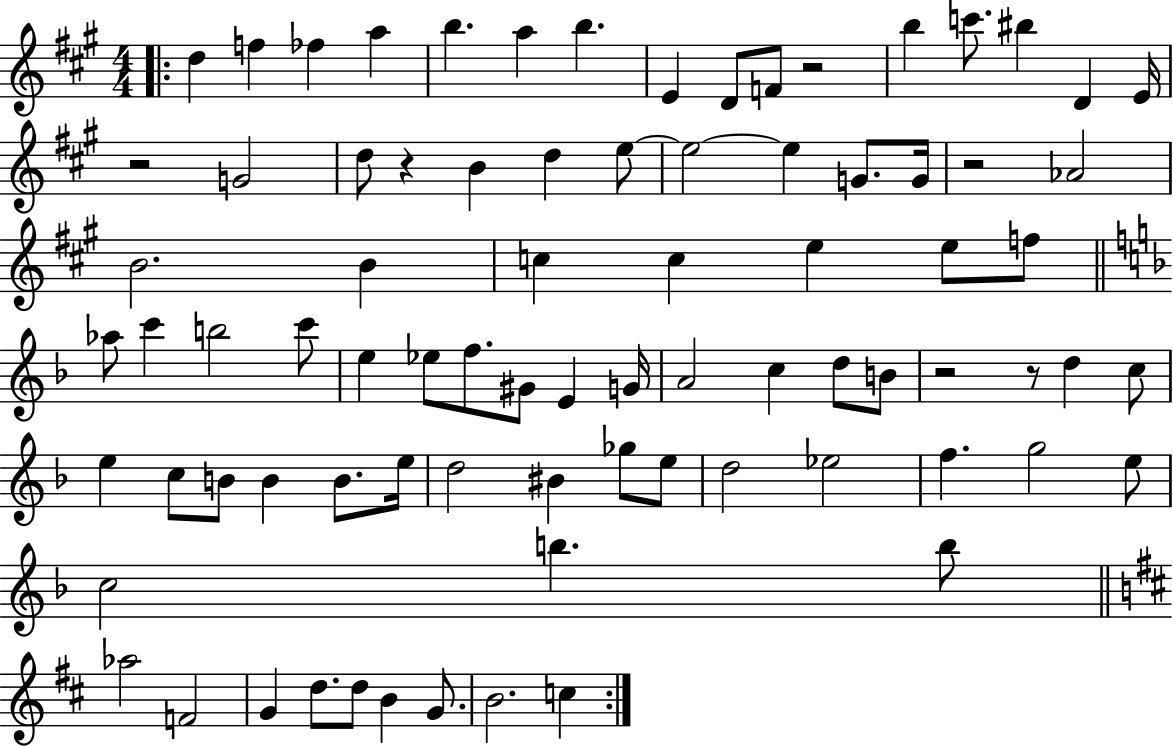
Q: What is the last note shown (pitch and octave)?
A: C5